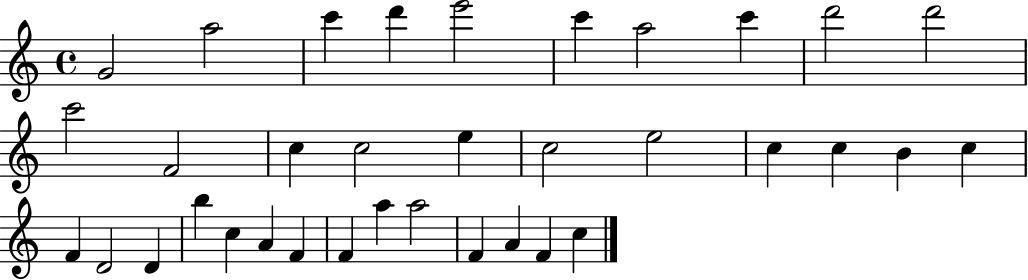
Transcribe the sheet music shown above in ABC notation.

X:1
T:
M:C
L:1/8
K:C
G4 a4 | c'2 d'2 e'4 | c'2 a4 c'2 | d'4 d'4 |
c'4 F4 | c2 c4 e2 | c4 e4 | c2 c2 B2 c2 |
F2 D4 D2 | b2 c2 A2 F2 | F2 a2 a4 | F2 A2 F2 c2 |]